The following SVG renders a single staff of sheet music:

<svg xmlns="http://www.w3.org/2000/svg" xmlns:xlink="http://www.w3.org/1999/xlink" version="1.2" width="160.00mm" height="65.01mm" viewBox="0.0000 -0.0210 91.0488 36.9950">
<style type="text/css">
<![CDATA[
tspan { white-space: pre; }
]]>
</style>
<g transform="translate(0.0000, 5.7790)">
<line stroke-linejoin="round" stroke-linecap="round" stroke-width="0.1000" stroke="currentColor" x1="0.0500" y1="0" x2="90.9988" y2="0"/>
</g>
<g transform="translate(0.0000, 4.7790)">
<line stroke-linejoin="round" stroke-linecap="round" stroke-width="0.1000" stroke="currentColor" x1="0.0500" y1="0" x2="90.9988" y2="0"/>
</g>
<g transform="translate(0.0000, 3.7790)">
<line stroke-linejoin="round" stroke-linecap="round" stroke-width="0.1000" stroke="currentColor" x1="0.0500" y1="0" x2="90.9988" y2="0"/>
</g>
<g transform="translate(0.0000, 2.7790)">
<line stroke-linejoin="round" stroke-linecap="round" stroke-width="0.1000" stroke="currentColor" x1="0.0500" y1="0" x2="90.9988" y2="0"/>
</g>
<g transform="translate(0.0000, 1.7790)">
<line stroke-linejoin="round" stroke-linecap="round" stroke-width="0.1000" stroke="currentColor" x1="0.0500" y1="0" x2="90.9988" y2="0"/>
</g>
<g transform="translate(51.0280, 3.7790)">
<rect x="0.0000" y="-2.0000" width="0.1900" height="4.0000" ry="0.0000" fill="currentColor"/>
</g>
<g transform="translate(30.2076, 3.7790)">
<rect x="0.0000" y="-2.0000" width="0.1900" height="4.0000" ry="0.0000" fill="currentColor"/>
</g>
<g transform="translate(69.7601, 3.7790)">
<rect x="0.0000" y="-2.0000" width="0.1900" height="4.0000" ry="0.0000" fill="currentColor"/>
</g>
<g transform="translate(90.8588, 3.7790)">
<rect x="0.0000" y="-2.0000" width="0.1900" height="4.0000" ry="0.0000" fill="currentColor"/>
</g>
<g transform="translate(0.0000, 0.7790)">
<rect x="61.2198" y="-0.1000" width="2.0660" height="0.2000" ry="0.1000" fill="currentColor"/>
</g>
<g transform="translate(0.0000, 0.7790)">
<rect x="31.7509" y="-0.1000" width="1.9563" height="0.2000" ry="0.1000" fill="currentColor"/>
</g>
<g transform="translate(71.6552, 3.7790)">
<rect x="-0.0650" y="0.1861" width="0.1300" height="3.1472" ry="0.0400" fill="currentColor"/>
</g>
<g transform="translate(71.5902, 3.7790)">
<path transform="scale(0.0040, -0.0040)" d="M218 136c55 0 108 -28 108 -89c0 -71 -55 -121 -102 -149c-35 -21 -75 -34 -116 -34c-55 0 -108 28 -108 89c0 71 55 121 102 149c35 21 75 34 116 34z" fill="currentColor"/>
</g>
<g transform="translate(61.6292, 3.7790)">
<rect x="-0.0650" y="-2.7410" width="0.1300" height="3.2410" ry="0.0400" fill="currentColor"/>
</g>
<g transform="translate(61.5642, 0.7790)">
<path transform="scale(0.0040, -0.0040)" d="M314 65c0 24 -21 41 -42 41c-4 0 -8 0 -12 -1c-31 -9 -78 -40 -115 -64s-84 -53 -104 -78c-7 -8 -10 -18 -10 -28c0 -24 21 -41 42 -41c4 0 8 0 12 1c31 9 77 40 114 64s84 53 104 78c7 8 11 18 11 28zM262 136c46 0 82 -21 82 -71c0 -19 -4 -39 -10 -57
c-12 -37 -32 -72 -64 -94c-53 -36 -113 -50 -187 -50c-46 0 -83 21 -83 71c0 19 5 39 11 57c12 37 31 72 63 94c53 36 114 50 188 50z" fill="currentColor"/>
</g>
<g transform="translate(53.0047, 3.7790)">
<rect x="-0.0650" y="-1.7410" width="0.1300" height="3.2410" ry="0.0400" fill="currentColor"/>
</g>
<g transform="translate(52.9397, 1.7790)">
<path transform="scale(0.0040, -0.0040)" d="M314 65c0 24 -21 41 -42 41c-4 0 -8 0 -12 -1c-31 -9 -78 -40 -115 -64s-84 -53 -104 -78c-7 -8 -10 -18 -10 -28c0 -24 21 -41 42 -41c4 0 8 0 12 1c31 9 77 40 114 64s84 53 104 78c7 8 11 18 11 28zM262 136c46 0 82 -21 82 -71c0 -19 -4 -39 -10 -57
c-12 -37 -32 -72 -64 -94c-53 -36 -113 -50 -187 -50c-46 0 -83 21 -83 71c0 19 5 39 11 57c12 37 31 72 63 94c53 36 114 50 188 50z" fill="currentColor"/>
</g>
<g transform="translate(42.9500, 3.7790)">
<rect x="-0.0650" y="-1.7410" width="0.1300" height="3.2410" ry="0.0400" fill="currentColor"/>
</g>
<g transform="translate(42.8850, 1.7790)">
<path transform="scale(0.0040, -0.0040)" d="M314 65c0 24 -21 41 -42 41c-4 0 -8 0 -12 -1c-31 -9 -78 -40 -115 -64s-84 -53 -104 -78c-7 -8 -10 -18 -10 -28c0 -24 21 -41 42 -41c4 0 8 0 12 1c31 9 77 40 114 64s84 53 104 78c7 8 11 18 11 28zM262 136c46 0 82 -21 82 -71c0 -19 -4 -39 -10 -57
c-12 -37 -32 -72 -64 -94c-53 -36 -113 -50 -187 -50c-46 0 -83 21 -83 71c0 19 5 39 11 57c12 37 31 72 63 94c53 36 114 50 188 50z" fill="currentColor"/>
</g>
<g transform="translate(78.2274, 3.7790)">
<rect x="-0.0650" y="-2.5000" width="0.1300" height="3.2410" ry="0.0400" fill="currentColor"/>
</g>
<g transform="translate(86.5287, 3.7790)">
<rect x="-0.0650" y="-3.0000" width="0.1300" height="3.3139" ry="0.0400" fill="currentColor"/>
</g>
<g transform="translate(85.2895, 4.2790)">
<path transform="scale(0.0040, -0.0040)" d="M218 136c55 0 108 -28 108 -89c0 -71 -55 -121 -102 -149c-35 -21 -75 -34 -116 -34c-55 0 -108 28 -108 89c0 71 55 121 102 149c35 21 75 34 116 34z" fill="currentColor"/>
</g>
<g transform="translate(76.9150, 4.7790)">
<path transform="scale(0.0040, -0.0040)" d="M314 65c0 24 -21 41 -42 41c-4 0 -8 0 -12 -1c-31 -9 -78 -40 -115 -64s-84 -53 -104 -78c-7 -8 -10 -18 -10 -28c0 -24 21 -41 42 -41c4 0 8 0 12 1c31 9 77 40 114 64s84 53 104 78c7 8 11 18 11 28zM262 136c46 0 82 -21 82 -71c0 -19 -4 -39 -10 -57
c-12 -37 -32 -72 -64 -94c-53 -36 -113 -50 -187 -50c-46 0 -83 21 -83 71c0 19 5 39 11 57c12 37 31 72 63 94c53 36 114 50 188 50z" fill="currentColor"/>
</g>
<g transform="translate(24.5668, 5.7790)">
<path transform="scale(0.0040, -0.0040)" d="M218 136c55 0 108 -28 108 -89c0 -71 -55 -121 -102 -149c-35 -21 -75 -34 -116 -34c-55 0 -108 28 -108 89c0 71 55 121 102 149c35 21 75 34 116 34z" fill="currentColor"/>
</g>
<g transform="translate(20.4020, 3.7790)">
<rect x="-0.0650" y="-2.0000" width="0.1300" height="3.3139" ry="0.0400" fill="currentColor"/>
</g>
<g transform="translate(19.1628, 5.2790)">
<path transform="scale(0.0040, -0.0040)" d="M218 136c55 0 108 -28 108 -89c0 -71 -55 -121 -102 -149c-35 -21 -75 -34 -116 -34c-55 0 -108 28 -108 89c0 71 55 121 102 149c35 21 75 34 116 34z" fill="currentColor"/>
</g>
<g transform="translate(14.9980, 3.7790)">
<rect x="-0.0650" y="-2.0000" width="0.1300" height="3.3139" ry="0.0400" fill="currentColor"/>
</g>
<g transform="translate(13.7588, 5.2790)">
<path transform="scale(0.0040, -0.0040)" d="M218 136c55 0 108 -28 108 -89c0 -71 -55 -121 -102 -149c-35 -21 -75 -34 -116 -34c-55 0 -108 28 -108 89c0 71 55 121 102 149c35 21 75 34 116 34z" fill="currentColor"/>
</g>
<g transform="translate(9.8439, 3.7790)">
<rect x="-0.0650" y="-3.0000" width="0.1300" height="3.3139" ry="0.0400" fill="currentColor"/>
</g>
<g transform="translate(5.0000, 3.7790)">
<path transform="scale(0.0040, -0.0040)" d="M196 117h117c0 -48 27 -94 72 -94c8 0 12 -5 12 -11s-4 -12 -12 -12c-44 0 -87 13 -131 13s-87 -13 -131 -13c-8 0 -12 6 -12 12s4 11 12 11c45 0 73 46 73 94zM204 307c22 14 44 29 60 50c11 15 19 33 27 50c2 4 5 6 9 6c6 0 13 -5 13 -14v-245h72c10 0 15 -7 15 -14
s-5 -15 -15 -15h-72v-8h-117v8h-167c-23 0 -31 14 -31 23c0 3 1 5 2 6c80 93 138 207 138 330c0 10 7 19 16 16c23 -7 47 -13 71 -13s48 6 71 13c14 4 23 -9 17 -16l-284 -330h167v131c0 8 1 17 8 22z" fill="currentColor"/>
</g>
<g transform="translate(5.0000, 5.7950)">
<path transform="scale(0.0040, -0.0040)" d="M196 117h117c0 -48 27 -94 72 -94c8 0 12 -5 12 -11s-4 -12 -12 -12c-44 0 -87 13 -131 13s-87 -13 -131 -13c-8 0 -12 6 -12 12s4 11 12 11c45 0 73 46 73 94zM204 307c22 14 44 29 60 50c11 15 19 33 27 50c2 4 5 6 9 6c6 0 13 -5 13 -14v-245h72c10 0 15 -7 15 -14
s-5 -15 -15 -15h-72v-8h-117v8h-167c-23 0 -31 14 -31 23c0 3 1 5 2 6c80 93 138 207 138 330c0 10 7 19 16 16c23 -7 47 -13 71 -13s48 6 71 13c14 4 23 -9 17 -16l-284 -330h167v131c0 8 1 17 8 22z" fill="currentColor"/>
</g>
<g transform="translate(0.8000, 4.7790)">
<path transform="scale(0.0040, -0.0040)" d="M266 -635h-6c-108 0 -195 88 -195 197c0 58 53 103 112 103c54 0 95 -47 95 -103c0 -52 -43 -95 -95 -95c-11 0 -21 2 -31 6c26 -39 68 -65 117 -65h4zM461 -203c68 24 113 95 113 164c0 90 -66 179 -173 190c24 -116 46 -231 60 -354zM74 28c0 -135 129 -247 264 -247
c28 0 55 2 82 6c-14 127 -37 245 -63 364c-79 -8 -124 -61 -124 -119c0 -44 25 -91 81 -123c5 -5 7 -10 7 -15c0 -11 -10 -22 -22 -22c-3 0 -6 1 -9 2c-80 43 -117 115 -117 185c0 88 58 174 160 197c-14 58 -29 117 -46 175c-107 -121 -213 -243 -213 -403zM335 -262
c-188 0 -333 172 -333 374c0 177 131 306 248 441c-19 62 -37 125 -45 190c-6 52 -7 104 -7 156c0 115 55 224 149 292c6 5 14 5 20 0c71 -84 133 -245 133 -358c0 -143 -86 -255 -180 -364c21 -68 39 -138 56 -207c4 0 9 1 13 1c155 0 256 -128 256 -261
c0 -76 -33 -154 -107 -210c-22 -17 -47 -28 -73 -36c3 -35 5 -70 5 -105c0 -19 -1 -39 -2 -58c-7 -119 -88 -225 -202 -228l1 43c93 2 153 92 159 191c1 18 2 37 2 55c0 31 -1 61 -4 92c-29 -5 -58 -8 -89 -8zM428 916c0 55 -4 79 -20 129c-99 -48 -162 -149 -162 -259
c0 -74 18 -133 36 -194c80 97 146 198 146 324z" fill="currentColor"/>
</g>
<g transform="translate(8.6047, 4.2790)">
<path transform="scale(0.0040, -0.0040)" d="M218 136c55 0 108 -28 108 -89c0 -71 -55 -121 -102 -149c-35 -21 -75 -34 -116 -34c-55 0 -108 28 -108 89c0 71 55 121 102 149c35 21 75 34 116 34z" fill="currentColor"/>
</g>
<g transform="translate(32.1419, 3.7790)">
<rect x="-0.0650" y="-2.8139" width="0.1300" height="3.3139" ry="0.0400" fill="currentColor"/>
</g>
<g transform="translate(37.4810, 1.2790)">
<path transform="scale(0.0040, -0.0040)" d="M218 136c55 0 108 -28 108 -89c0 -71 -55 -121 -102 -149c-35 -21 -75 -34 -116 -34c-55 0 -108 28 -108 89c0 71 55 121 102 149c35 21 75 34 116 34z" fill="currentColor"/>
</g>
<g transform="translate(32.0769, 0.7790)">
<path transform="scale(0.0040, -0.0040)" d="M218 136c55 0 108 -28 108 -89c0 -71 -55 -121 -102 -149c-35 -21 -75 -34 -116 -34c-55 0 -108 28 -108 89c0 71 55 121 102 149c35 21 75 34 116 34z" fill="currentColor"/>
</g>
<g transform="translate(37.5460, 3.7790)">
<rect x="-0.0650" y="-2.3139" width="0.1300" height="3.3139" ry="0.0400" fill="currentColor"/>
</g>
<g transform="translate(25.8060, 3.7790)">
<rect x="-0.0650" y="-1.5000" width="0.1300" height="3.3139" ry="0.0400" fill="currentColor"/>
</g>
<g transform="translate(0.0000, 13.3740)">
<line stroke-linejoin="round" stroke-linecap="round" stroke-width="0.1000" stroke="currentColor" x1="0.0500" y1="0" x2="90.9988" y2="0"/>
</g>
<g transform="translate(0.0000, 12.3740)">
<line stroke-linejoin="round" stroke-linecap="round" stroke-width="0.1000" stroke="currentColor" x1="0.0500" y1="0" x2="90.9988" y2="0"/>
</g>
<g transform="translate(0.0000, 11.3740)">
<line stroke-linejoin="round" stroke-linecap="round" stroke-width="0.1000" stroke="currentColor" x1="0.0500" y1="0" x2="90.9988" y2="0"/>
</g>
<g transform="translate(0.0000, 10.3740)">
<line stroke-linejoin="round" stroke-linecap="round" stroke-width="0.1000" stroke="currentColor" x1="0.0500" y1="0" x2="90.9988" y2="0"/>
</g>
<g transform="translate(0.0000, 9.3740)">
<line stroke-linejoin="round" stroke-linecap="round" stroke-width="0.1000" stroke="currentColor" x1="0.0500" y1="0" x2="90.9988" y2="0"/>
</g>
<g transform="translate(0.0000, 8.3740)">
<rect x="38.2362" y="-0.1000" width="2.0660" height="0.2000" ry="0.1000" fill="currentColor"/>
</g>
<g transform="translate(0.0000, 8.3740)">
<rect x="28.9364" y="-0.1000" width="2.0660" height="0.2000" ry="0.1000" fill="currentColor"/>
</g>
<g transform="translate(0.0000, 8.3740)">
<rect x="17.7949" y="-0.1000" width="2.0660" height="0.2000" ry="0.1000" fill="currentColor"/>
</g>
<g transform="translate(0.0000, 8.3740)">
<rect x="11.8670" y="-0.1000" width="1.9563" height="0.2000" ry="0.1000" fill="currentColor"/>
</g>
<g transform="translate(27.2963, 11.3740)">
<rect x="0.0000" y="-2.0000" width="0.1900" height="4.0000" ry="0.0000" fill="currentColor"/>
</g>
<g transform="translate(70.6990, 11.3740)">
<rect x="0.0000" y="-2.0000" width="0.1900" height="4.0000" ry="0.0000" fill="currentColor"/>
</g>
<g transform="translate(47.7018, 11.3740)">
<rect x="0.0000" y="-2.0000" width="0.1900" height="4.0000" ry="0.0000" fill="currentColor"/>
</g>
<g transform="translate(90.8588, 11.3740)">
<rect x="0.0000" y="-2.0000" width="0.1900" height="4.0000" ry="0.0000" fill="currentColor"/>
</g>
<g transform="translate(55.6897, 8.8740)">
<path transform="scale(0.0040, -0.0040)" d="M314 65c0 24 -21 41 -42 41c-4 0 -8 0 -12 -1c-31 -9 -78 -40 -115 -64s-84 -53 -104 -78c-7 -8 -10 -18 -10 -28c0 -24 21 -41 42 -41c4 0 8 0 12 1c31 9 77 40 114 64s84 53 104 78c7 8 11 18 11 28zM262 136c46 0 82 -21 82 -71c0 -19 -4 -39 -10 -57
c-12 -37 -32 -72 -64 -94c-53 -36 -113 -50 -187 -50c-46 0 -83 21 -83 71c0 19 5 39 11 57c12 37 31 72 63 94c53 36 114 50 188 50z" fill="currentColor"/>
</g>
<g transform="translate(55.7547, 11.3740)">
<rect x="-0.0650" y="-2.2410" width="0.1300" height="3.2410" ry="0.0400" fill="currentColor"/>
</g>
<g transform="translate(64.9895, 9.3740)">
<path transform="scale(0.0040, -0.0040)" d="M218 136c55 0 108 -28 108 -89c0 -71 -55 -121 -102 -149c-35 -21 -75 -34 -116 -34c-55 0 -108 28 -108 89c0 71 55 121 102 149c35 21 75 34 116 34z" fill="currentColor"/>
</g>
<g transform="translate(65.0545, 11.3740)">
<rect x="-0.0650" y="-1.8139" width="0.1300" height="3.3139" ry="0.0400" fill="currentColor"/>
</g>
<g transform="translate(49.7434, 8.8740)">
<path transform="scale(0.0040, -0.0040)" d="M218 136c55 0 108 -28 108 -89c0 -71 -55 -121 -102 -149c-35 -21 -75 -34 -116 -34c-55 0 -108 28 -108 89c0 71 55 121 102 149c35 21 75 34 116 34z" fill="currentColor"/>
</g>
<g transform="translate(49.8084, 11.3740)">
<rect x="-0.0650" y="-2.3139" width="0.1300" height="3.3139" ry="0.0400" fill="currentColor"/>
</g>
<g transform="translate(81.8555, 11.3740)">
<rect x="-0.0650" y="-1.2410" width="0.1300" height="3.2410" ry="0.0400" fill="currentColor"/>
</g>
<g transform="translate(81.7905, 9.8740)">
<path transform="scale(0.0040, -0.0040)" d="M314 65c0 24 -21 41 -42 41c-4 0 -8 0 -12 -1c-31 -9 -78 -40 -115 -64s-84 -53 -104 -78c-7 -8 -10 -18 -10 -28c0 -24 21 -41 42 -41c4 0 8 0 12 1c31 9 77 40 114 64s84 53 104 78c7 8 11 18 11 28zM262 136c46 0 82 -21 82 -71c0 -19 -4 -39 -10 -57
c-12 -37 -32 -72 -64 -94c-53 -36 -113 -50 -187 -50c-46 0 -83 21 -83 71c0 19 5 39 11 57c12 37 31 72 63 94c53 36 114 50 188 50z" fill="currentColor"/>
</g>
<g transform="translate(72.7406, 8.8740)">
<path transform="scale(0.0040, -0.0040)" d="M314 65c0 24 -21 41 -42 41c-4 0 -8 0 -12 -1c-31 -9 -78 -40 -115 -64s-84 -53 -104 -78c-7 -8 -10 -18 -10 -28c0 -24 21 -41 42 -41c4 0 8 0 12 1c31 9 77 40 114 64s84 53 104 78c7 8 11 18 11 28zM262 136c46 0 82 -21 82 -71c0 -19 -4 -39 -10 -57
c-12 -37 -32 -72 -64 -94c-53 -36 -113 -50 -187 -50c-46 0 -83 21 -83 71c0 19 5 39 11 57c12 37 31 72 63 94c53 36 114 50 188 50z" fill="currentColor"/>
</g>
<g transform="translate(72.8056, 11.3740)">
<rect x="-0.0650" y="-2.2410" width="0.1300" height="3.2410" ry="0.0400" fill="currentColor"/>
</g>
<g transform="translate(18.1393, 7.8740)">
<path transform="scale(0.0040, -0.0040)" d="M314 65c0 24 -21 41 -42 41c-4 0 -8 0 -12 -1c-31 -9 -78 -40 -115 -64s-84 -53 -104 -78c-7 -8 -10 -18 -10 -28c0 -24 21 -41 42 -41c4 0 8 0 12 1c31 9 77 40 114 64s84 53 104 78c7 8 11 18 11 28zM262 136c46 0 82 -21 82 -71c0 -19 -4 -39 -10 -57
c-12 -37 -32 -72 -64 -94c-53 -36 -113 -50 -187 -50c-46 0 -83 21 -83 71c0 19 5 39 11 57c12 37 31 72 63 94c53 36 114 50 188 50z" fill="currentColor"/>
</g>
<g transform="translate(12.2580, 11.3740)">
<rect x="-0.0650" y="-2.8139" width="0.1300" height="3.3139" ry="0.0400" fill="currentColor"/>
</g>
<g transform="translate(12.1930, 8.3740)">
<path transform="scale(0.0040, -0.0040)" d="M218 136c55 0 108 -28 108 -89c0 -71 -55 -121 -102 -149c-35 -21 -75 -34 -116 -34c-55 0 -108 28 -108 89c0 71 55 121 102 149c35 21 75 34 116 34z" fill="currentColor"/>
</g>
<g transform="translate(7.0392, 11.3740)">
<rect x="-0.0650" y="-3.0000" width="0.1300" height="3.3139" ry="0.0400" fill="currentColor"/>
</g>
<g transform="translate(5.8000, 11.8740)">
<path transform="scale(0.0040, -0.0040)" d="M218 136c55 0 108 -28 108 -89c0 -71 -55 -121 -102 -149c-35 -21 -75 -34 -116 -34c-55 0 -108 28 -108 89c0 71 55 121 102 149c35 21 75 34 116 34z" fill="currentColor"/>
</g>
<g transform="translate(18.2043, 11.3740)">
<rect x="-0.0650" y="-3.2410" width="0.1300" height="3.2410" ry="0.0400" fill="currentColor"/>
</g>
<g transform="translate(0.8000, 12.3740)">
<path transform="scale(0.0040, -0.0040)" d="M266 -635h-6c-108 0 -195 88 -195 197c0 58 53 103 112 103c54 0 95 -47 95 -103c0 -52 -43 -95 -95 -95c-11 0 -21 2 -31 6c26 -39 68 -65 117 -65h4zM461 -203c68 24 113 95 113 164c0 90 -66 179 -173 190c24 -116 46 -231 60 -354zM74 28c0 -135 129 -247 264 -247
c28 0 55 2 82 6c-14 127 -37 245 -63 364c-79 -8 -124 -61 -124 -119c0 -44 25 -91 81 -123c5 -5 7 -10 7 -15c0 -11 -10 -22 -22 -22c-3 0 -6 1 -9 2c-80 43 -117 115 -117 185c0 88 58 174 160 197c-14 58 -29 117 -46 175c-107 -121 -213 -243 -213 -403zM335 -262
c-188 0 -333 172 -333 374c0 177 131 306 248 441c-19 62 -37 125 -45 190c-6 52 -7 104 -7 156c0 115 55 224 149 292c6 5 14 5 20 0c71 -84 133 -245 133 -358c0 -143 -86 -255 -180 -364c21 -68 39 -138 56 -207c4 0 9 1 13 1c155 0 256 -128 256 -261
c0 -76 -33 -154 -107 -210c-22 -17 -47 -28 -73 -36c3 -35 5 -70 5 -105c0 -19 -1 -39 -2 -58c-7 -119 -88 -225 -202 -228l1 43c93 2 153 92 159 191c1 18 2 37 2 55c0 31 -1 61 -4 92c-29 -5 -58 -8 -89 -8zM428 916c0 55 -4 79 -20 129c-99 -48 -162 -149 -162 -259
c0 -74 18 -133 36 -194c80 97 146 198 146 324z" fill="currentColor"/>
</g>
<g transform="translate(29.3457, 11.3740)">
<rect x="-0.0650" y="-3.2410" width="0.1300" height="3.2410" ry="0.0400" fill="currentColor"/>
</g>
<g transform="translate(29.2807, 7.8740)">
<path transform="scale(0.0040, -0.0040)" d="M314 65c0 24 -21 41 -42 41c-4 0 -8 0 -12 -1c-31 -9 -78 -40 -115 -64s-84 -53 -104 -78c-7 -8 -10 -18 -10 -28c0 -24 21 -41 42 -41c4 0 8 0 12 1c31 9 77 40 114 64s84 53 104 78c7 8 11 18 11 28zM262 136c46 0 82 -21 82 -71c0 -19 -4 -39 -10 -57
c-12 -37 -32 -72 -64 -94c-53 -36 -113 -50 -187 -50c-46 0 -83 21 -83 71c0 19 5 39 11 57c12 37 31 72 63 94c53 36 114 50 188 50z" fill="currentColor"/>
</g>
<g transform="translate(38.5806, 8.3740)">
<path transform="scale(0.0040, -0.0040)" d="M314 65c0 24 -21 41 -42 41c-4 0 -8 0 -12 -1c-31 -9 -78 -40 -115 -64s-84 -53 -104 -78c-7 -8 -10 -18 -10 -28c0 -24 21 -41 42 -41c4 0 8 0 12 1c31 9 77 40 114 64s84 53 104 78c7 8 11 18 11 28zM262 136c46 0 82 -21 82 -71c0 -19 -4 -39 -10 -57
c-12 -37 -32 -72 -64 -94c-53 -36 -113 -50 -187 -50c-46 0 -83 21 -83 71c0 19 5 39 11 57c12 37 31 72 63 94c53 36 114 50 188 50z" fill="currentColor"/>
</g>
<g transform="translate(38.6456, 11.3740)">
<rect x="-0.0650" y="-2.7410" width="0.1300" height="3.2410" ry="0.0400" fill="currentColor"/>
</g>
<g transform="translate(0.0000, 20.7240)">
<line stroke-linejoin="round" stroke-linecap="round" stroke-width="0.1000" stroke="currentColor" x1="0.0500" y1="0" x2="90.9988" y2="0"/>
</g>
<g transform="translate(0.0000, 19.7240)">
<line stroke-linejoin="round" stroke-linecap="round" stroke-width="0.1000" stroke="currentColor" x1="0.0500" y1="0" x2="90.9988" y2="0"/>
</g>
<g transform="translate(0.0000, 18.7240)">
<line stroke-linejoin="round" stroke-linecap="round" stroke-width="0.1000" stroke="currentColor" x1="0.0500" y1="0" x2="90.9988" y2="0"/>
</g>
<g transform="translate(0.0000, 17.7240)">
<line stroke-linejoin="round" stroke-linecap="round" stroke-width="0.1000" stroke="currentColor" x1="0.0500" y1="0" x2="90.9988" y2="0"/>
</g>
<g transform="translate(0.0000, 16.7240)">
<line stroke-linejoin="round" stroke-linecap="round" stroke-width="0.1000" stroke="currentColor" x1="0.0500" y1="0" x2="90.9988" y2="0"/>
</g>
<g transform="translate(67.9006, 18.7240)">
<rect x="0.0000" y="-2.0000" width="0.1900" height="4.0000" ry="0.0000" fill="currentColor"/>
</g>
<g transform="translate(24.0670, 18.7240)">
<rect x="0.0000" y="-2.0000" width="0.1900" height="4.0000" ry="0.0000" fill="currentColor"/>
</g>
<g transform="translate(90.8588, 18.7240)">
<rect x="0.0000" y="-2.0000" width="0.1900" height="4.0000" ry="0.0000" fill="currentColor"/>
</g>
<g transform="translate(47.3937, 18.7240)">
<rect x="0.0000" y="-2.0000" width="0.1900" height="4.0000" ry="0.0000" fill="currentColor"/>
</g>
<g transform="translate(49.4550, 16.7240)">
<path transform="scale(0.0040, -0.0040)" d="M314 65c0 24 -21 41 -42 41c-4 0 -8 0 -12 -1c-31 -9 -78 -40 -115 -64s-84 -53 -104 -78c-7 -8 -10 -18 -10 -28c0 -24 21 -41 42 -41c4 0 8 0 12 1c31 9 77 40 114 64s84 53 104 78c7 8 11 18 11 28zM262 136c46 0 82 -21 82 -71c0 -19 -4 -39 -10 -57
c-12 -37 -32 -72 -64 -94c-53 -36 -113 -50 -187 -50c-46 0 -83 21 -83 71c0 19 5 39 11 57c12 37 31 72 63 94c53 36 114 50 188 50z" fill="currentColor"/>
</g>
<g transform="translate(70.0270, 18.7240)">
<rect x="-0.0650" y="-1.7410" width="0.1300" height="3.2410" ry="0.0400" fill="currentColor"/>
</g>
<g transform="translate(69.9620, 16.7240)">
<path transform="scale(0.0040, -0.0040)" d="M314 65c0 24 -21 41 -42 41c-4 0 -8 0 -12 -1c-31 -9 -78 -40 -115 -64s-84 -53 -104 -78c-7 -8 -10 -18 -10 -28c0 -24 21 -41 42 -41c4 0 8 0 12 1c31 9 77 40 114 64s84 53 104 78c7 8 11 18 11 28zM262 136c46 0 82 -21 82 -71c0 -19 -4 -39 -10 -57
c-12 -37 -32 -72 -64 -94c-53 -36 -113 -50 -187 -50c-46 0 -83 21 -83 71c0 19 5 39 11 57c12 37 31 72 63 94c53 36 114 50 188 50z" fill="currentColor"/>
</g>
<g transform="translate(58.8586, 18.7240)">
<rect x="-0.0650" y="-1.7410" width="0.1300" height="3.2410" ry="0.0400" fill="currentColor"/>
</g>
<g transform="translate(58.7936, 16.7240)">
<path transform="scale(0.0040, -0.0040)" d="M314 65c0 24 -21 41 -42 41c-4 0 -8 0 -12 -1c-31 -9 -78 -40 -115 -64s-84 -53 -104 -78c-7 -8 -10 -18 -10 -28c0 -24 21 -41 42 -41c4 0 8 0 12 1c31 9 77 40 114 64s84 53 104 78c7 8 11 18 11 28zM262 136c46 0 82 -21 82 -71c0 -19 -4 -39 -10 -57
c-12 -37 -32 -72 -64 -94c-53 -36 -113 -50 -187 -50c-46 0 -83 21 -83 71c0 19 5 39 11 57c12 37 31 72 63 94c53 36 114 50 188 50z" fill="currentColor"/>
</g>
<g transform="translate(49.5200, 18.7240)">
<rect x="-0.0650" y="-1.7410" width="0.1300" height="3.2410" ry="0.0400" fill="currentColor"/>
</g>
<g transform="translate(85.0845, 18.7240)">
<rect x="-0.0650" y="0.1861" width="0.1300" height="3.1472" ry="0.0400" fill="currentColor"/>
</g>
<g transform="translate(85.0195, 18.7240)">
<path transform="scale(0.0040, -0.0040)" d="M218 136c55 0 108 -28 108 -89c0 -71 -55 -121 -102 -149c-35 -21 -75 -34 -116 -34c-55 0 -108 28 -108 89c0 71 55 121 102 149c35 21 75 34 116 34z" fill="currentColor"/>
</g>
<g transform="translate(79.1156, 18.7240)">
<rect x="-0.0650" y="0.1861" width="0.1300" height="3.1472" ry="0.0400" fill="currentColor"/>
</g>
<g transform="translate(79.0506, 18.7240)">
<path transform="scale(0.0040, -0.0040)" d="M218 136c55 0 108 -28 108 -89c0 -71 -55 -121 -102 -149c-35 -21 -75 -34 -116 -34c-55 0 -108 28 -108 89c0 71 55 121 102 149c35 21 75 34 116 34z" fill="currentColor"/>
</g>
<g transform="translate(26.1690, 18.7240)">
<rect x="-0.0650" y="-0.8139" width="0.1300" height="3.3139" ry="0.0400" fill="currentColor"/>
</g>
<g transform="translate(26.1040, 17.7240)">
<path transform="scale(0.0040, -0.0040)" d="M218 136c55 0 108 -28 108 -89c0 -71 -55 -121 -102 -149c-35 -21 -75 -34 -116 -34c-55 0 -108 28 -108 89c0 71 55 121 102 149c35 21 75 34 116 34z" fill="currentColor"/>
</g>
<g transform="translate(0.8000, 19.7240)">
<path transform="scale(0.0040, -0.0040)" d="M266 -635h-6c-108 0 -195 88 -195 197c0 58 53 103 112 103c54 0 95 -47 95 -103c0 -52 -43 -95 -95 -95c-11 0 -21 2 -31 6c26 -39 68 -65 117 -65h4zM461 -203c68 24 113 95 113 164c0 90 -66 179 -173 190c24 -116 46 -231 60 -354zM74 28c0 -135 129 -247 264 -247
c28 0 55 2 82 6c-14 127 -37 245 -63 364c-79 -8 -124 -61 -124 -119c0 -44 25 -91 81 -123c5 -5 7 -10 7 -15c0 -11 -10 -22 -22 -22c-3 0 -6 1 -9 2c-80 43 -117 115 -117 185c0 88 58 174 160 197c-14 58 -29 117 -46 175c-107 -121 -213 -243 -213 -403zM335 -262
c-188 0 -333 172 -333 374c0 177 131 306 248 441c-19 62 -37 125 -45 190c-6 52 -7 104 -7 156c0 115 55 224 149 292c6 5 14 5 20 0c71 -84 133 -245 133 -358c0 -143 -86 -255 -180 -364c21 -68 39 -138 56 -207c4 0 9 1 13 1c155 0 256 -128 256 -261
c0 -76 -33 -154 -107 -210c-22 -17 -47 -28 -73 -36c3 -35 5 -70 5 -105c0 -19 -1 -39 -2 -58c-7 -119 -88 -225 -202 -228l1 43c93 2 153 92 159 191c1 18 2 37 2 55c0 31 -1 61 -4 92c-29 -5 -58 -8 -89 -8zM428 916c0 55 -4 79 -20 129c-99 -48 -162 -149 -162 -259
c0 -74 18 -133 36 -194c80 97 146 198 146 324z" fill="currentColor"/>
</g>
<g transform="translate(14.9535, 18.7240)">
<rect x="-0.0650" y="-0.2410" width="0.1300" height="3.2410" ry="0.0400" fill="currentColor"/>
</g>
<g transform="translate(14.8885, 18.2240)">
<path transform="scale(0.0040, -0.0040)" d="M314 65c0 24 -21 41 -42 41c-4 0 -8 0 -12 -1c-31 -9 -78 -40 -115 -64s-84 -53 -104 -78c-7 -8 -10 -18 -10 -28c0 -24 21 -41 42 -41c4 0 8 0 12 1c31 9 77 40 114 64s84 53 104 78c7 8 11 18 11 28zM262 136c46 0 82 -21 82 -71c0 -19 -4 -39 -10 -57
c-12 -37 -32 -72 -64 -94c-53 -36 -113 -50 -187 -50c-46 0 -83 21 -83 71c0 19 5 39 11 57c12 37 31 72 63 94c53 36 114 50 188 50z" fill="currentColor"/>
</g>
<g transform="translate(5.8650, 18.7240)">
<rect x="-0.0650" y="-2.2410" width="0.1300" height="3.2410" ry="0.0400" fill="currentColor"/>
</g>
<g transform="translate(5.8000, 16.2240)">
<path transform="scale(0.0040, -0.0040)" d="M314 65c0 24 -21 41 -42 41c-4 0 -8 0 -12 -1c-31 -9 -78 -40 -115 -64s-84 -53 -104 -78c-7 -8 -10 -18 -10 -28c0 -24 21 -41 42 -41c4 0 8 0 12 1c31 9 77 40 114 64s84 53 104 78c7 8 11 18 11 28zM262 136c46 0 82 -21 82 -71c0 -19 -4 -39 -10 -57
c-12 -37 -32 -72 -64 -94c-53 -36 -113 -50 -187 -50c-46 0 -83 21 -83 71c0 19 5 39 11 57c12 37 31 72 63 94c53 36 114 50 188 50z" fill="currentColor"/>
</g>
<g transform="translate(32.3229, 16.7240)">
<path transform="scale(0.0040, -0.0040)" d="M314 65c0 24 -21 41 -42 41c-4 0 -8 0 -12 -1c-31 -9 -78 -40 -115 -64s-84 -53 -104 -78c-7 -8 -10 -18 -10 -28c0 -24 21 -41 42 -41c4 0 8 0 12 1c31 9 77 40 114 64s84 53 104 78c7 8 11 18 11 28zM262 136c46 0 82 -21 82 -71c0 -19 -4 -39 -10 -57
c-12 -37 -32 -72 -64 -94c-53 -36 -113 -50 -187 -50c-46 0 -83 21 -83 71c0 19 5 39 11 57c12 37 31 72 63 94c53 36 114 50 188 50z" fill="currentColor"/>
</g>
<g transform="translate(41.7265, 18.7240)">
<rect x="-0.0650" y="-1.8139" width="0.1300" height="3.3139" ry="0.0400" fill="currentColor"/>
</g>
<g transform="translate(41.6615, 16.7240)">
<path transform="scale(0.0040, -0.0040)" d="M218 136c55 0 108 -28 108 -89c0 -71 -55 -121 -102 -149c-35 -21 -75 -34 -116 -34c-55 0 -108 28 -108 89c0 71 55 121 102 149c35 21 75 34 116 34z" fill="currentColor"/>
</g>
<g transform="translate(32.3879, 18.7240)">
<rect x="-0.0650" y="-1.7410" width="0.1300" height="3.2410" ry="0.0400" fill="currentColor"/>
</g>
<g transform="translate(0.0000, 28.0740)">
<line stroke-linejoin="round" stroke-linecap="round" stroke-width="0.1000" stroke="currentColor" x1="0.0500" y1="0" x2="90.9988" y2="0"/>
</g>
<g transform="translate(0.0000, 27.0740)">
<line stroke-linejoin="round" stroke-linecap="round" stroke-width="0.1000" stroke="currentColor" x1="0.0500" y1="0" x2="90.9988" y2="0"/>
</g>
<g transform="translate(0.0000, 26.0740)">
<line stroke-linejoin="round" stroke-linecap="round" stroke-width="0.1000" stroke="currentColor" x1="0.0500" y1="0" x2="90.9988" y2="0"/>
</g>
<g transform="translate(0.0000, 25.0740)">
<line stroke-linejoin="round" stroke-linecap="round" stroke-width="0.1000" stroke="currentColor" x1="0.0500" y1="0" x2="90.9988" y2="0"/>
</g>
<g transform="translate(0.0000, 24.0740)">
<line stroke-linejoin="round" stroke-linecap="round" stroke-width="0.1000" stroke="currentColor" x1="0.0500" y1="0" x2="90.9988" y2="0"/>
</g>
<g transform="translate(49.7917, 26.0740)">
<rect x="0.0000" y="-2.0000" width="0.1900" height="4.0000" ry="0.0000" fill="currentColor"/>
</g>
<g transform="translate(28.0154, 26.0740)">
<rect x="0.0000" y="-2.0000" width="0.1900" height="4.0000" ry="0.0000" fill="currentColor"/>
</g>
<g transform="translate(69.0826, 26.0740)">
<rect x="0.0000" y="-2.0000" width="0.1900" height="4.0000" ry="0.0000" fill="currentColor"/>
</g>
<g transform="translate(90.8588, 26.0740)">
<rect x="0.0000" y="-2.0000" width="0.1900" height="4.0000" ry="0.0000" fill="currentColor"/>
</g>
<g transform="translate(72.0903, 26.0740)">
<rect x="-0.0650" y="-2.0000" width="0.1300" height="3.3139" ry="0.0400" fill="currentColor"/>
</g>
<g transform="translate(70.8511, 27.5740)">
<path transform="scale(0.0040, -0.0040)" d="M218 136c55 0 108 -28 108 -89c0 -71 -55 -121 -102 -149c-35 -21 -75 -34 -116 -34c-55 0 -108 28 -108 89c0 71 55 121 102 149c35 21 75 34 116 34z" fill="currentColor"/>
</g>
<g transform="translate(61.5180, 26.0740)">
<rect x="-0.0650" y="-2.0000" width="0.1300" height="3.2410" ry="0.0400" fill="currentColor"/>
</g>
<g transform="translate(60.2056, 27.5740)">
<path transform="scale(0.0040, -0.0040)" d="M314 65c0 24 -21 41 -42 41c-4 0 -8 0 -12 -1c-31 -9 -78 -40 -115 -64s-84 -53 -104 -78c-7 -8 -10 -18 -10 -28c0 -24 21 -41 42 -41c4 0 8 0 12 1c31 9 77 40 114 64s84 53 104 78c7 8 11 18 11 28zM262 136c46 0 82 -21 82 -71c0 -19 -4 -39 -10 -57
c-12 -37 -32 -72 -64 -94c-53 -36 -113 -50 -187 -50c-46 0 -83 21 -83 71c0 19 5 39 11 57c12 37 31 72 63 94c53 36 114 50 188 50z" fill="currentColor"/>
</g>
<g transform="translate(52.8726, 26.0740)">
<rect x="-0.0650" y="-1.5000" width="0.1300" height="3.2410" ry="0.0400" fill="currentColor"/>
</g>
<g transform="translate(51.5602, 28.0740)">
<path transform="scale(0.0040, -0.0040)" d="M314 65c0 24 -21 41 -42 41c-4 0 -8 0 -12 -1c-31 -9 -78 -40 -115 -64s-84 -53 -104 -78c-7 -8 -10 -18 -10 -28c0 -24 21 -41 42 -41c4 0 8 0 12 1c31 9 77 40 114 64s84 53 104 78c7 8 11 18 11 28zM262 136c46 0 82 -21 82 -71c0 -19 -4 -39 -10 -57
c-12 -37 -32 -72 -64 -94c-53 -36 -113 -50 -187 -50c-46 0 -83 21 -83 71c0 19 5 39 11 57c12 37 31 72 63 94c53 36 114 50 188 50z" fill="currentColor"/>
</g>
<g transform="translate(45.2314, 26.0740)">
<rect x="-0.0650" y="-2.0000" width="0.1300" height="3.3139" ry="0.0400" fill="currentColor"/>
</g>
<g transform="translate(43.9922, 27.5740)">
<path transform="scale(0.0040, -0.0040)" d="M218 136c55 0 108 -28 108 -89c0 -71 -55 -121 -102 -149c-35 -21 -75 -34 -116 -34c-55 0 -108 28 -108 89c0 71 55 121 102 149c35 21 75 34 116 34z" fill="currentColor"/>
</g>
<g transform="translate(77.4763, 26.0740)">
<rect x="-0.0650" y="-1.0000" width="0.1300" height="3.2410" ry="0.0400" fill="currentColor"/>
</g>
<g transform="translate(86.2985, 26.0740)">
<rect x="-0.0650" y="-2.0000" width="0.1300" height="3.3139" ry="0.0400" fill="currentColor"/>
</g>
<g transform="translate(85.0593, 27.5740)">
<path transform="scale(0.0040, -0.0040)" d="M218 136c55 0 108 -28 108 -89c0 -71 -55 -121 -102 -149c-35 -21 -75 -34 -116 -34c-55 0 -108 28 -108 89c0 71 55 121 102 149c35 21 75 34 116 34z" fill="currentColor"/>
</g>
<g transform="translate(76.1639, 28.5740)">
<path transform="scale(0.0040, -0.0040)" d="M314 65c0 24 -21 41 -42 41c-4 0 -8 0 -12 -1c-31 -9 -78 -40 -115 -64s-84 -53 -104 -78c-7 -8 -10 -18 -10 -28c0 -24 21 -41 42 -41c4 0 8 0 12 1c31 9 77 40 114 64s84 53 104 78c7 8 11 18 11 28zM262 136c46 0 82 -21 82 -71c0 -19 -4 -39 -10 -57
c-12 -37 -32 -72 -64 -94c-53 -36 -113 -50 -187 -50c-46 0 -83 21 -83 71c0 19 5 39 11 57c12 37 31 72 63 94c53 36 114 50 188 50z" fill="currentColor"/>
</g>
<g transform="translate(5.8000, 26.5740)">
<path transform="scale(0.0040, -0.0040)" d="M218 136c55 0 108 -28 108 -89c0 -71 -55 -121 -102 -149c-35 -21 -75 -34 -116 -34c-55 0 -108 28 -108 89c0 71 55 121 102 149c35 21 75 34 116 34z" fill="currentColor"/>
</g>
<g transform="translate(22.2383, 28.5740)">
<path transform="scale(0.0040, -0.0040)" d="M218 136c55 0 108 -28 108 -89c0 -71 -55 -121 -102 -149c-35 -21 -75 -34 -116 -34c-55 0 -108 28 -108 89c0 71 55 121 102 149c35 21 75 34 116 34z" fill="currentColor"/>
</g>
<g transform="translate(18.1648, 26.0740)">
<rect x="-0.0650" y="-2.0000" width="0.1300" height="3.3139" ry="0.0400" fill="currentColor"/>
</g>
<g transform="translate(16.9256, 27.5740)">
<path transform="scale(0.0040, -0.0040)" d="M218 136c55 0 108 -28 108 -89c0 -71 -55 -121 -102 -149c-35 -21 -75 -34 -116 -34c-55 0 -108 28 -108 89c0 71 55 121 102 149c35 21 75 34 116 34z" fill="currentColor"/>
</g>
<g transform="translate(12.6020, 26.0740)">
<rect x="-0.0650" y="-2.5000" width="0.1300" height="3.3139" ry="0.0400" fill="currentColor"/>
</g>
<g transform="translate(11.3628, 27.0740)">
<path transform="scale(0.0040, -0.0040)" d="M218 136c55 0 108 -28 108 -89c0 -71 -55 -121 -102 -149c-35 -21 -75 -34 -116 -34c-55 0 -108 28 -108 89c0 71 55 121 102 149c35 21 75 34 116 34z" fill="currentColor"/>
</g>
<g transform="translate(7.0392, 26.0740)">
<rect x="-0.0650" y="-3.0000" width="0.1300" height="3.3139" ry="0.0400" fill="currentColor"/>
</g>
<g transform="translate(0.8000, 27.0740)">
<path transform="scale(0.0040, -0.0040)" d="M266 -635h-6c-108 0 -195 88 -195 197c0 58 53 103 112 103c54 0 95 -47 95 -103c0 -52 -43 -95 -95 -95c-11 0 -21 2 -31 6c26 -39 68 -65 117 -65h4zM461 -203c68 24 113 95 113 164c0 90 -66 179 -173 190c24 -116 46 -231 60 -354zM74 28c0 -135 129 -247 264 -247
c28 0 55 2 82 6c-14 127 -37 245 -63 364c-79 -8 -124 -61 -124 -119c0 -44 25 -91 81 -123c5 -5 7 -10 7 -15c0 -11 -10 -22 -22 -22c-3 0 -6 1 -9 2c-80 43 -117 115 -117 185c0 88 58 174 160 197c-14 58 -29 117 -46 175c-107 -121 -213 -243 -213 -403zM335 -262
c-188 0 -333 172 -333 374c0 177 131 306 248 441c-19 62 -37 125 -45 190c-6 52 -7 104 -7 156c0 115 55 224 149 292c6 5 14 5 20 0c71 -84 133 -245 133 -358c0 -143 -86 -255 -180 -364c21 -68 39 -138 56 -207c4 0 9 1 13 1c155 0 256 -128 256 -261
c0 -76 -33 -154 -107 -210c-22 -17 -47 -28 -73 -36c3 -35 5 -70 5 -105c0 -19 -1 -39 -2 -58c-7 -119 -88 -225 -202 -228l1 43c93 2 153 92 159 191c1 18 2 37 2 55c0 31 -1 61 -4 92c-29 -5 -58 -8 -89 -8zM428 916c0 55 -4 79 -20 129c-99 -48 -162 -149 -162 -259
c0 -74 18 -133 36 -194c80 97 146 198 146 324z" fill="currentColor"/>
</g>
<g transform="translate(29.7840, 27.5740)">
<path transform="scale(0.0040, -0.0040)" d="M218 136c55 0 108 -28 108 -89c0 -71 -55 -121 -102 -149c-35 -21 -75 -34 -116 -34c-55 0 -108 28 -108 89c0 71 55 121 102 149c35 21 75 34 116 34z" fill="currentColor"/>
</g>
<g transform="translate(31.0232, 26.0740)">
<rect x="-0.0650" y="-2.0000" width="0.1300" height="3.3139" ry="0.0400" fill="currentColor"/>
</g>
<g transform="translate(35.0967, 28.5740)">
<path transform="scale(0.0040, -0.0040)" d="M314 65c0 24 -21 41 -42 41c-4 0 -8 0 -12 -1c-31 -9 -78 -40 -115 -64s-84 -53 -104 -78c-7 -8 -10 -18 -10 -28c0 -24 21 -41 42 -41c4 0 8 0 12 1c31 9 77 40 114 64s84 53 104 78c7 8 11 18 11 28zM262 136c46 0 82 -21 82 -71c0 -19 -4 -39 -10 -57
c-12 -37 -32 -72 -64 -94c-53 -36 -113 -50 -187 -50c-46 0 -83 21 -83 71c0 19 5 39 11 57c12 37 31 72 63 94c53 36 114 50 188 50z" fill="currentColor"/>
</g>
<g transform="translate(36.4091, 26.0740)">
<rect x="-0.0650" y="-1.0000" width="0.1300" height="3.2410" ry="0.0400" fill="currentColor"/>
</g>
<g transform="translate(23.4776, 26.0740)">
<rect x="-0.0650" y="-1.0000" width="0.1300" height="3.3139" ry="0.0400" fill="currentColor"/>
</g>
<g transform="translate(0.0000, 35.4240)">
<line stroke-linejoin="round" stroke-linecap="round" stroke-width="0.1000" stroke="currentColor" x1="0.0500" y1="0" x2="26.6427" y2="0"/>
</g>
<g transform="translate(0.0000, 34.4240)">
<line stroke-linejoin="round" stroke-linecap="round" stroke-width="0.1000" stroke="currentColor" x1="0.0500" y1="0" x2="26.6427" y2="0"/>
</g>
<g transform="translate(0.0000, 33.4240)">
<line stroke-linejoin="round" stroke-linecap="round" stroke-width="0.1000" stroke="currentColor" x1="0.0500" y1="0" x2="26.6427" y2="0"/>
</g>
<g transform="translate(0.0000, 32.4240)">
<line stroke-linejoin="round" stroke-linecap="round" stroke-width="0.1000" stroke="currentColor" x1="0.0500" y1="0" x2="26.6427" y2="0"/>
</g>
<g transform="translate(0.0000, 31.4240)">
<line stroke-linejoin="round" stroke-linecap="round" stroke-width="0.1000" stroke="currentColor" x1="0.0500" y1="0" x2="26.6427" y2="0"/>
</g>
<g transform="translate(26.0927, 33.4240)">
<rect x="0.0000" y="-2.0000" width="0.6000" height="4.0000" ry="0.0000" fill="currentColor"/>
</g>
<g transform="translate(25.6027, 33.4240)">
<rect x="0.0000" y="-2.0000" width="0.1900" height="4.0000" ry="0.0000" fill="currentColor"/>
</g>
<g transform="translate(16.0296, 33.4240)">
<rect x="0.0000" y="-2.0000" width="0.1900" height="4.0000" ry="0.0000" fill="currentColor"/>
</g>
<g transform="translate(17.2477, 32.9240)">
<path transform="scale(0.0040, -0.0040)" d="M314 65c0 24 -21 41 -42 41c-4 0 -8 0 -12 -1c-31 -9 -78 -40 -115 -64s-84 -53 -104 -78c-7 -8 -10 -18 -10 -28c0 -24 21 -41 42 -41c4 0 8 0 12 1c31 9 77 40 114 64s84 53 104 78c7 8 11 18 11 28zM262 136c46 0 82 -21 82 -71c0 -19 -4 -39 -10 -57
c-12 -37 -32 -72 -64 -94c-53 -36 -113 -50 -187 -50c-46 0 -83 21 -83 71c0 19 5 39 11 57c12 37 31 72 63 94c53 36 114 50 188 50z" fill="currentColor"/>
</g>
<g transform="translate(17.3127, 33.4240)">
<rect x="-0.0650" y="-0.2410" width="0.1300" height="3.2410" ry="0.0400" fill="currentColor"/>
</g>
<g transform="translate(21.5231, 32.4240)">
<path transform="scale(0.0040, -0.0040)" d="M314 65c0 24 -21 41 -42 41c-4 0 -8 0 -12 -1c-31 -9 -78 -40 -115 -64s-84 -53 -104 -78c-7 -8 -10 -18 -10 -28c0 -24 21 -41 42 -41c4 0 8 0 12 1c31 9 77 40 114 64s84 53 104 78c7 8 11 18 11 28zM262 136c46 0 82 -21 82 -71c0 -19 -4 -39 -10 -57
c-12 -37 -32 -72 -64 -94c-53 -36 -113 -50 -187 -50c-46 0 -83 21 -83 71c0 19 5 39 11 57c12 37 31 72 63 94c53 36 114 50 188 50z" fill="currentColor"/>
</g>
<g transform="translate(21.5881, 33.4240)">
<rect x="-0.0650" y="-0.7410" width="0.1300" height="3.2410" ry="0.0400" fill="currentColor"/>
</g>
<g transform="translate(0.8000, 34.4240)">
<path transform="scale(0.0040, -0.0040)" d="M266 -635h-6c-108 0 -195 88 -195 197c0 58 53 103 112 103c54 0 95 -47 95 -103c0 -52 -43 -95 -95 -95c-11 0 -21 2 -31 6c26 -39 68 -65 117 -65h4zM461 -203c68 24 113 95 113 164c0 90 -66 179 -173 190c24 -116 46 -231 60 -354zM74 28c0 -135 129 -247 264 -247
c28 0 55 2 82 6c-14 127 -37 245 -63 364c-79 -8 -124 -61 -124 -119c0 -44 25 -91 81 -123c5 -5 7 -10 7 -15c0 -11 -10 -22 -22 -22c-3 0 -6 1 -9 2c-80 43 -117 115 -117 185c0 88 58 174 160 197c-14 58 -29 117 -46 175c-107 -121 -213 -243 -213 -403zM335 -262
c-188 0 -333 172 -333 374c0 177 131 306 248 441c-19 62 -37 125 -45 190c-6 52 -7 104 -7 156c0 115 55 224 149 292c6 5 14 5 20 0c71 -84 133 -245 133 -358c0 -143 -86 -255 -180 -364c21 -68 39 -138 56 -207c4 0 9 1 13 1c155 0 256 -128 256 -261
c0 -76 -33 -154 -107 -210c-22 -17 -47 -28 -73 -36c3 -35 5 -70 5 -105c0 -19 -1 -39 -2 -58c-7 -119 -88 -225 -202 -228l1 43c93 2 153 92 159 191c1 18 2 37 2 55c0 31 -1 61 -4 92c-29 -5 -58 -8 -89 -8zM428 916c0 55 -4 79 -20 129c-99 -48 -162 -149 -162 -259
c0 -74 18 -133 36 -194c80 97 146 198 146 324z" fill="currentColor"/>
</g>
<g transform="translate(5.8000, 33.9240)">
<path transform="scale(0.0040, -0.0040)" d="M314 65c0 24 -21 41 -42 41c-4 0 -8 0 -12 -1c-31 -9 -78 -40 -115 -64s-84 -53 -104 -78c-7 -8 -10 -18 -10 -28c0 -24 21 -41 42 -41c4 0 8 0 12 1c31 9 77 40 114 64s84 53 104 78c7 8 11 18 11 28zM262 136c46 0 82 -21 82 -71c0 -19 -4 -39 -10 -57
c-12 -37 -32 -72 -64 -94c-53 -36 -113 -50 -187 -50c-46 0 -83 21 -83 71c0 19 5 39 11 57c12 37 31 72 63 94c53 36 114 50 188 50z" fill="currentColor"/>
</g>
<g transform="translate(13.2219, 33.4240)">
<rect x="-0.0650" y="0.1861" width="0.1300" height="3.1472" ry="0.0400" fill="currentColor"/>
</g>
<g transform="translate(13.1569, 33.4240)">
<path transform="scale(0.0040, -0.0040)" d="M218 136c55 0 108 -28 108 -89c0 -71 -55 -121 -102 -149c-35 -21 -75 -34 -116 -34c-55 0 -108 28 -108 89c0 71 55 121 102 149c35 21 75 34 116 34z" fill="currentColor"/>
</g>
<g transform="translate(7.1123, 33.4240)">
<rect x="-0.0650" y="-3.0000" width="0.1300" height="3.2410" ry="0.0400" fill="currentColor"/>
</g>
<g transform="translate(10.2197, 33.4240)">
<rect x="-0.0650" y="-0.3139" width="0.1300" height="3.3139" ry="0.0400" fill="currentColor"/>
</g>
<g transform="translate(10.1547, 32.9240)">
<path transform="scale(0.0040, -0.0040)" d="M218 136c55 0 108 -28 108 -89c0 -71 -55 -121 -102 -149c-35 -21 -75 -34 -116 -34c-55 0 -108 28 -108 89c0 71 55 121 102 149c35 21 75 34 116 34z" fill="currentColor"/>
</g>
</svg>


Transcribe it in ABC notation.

X:1
T:
M:4/4
L:1/8
K:C
A2 F2 F2 E2 | a2 g2 f4 | f4 a4 | B2 G4 A2 |
A2 a2 b4 | b4 a4 | g2 g4 f2 | g4 e4 |
g4 c4 | d2 f4 f2 | f4 f4 | f4 B2 B2 |
A2 G2 F2 D2 | F2 D4 F2 | E4 F4 | F2 D4 F2 |
A4 c2 B2 | c4 d4 |]